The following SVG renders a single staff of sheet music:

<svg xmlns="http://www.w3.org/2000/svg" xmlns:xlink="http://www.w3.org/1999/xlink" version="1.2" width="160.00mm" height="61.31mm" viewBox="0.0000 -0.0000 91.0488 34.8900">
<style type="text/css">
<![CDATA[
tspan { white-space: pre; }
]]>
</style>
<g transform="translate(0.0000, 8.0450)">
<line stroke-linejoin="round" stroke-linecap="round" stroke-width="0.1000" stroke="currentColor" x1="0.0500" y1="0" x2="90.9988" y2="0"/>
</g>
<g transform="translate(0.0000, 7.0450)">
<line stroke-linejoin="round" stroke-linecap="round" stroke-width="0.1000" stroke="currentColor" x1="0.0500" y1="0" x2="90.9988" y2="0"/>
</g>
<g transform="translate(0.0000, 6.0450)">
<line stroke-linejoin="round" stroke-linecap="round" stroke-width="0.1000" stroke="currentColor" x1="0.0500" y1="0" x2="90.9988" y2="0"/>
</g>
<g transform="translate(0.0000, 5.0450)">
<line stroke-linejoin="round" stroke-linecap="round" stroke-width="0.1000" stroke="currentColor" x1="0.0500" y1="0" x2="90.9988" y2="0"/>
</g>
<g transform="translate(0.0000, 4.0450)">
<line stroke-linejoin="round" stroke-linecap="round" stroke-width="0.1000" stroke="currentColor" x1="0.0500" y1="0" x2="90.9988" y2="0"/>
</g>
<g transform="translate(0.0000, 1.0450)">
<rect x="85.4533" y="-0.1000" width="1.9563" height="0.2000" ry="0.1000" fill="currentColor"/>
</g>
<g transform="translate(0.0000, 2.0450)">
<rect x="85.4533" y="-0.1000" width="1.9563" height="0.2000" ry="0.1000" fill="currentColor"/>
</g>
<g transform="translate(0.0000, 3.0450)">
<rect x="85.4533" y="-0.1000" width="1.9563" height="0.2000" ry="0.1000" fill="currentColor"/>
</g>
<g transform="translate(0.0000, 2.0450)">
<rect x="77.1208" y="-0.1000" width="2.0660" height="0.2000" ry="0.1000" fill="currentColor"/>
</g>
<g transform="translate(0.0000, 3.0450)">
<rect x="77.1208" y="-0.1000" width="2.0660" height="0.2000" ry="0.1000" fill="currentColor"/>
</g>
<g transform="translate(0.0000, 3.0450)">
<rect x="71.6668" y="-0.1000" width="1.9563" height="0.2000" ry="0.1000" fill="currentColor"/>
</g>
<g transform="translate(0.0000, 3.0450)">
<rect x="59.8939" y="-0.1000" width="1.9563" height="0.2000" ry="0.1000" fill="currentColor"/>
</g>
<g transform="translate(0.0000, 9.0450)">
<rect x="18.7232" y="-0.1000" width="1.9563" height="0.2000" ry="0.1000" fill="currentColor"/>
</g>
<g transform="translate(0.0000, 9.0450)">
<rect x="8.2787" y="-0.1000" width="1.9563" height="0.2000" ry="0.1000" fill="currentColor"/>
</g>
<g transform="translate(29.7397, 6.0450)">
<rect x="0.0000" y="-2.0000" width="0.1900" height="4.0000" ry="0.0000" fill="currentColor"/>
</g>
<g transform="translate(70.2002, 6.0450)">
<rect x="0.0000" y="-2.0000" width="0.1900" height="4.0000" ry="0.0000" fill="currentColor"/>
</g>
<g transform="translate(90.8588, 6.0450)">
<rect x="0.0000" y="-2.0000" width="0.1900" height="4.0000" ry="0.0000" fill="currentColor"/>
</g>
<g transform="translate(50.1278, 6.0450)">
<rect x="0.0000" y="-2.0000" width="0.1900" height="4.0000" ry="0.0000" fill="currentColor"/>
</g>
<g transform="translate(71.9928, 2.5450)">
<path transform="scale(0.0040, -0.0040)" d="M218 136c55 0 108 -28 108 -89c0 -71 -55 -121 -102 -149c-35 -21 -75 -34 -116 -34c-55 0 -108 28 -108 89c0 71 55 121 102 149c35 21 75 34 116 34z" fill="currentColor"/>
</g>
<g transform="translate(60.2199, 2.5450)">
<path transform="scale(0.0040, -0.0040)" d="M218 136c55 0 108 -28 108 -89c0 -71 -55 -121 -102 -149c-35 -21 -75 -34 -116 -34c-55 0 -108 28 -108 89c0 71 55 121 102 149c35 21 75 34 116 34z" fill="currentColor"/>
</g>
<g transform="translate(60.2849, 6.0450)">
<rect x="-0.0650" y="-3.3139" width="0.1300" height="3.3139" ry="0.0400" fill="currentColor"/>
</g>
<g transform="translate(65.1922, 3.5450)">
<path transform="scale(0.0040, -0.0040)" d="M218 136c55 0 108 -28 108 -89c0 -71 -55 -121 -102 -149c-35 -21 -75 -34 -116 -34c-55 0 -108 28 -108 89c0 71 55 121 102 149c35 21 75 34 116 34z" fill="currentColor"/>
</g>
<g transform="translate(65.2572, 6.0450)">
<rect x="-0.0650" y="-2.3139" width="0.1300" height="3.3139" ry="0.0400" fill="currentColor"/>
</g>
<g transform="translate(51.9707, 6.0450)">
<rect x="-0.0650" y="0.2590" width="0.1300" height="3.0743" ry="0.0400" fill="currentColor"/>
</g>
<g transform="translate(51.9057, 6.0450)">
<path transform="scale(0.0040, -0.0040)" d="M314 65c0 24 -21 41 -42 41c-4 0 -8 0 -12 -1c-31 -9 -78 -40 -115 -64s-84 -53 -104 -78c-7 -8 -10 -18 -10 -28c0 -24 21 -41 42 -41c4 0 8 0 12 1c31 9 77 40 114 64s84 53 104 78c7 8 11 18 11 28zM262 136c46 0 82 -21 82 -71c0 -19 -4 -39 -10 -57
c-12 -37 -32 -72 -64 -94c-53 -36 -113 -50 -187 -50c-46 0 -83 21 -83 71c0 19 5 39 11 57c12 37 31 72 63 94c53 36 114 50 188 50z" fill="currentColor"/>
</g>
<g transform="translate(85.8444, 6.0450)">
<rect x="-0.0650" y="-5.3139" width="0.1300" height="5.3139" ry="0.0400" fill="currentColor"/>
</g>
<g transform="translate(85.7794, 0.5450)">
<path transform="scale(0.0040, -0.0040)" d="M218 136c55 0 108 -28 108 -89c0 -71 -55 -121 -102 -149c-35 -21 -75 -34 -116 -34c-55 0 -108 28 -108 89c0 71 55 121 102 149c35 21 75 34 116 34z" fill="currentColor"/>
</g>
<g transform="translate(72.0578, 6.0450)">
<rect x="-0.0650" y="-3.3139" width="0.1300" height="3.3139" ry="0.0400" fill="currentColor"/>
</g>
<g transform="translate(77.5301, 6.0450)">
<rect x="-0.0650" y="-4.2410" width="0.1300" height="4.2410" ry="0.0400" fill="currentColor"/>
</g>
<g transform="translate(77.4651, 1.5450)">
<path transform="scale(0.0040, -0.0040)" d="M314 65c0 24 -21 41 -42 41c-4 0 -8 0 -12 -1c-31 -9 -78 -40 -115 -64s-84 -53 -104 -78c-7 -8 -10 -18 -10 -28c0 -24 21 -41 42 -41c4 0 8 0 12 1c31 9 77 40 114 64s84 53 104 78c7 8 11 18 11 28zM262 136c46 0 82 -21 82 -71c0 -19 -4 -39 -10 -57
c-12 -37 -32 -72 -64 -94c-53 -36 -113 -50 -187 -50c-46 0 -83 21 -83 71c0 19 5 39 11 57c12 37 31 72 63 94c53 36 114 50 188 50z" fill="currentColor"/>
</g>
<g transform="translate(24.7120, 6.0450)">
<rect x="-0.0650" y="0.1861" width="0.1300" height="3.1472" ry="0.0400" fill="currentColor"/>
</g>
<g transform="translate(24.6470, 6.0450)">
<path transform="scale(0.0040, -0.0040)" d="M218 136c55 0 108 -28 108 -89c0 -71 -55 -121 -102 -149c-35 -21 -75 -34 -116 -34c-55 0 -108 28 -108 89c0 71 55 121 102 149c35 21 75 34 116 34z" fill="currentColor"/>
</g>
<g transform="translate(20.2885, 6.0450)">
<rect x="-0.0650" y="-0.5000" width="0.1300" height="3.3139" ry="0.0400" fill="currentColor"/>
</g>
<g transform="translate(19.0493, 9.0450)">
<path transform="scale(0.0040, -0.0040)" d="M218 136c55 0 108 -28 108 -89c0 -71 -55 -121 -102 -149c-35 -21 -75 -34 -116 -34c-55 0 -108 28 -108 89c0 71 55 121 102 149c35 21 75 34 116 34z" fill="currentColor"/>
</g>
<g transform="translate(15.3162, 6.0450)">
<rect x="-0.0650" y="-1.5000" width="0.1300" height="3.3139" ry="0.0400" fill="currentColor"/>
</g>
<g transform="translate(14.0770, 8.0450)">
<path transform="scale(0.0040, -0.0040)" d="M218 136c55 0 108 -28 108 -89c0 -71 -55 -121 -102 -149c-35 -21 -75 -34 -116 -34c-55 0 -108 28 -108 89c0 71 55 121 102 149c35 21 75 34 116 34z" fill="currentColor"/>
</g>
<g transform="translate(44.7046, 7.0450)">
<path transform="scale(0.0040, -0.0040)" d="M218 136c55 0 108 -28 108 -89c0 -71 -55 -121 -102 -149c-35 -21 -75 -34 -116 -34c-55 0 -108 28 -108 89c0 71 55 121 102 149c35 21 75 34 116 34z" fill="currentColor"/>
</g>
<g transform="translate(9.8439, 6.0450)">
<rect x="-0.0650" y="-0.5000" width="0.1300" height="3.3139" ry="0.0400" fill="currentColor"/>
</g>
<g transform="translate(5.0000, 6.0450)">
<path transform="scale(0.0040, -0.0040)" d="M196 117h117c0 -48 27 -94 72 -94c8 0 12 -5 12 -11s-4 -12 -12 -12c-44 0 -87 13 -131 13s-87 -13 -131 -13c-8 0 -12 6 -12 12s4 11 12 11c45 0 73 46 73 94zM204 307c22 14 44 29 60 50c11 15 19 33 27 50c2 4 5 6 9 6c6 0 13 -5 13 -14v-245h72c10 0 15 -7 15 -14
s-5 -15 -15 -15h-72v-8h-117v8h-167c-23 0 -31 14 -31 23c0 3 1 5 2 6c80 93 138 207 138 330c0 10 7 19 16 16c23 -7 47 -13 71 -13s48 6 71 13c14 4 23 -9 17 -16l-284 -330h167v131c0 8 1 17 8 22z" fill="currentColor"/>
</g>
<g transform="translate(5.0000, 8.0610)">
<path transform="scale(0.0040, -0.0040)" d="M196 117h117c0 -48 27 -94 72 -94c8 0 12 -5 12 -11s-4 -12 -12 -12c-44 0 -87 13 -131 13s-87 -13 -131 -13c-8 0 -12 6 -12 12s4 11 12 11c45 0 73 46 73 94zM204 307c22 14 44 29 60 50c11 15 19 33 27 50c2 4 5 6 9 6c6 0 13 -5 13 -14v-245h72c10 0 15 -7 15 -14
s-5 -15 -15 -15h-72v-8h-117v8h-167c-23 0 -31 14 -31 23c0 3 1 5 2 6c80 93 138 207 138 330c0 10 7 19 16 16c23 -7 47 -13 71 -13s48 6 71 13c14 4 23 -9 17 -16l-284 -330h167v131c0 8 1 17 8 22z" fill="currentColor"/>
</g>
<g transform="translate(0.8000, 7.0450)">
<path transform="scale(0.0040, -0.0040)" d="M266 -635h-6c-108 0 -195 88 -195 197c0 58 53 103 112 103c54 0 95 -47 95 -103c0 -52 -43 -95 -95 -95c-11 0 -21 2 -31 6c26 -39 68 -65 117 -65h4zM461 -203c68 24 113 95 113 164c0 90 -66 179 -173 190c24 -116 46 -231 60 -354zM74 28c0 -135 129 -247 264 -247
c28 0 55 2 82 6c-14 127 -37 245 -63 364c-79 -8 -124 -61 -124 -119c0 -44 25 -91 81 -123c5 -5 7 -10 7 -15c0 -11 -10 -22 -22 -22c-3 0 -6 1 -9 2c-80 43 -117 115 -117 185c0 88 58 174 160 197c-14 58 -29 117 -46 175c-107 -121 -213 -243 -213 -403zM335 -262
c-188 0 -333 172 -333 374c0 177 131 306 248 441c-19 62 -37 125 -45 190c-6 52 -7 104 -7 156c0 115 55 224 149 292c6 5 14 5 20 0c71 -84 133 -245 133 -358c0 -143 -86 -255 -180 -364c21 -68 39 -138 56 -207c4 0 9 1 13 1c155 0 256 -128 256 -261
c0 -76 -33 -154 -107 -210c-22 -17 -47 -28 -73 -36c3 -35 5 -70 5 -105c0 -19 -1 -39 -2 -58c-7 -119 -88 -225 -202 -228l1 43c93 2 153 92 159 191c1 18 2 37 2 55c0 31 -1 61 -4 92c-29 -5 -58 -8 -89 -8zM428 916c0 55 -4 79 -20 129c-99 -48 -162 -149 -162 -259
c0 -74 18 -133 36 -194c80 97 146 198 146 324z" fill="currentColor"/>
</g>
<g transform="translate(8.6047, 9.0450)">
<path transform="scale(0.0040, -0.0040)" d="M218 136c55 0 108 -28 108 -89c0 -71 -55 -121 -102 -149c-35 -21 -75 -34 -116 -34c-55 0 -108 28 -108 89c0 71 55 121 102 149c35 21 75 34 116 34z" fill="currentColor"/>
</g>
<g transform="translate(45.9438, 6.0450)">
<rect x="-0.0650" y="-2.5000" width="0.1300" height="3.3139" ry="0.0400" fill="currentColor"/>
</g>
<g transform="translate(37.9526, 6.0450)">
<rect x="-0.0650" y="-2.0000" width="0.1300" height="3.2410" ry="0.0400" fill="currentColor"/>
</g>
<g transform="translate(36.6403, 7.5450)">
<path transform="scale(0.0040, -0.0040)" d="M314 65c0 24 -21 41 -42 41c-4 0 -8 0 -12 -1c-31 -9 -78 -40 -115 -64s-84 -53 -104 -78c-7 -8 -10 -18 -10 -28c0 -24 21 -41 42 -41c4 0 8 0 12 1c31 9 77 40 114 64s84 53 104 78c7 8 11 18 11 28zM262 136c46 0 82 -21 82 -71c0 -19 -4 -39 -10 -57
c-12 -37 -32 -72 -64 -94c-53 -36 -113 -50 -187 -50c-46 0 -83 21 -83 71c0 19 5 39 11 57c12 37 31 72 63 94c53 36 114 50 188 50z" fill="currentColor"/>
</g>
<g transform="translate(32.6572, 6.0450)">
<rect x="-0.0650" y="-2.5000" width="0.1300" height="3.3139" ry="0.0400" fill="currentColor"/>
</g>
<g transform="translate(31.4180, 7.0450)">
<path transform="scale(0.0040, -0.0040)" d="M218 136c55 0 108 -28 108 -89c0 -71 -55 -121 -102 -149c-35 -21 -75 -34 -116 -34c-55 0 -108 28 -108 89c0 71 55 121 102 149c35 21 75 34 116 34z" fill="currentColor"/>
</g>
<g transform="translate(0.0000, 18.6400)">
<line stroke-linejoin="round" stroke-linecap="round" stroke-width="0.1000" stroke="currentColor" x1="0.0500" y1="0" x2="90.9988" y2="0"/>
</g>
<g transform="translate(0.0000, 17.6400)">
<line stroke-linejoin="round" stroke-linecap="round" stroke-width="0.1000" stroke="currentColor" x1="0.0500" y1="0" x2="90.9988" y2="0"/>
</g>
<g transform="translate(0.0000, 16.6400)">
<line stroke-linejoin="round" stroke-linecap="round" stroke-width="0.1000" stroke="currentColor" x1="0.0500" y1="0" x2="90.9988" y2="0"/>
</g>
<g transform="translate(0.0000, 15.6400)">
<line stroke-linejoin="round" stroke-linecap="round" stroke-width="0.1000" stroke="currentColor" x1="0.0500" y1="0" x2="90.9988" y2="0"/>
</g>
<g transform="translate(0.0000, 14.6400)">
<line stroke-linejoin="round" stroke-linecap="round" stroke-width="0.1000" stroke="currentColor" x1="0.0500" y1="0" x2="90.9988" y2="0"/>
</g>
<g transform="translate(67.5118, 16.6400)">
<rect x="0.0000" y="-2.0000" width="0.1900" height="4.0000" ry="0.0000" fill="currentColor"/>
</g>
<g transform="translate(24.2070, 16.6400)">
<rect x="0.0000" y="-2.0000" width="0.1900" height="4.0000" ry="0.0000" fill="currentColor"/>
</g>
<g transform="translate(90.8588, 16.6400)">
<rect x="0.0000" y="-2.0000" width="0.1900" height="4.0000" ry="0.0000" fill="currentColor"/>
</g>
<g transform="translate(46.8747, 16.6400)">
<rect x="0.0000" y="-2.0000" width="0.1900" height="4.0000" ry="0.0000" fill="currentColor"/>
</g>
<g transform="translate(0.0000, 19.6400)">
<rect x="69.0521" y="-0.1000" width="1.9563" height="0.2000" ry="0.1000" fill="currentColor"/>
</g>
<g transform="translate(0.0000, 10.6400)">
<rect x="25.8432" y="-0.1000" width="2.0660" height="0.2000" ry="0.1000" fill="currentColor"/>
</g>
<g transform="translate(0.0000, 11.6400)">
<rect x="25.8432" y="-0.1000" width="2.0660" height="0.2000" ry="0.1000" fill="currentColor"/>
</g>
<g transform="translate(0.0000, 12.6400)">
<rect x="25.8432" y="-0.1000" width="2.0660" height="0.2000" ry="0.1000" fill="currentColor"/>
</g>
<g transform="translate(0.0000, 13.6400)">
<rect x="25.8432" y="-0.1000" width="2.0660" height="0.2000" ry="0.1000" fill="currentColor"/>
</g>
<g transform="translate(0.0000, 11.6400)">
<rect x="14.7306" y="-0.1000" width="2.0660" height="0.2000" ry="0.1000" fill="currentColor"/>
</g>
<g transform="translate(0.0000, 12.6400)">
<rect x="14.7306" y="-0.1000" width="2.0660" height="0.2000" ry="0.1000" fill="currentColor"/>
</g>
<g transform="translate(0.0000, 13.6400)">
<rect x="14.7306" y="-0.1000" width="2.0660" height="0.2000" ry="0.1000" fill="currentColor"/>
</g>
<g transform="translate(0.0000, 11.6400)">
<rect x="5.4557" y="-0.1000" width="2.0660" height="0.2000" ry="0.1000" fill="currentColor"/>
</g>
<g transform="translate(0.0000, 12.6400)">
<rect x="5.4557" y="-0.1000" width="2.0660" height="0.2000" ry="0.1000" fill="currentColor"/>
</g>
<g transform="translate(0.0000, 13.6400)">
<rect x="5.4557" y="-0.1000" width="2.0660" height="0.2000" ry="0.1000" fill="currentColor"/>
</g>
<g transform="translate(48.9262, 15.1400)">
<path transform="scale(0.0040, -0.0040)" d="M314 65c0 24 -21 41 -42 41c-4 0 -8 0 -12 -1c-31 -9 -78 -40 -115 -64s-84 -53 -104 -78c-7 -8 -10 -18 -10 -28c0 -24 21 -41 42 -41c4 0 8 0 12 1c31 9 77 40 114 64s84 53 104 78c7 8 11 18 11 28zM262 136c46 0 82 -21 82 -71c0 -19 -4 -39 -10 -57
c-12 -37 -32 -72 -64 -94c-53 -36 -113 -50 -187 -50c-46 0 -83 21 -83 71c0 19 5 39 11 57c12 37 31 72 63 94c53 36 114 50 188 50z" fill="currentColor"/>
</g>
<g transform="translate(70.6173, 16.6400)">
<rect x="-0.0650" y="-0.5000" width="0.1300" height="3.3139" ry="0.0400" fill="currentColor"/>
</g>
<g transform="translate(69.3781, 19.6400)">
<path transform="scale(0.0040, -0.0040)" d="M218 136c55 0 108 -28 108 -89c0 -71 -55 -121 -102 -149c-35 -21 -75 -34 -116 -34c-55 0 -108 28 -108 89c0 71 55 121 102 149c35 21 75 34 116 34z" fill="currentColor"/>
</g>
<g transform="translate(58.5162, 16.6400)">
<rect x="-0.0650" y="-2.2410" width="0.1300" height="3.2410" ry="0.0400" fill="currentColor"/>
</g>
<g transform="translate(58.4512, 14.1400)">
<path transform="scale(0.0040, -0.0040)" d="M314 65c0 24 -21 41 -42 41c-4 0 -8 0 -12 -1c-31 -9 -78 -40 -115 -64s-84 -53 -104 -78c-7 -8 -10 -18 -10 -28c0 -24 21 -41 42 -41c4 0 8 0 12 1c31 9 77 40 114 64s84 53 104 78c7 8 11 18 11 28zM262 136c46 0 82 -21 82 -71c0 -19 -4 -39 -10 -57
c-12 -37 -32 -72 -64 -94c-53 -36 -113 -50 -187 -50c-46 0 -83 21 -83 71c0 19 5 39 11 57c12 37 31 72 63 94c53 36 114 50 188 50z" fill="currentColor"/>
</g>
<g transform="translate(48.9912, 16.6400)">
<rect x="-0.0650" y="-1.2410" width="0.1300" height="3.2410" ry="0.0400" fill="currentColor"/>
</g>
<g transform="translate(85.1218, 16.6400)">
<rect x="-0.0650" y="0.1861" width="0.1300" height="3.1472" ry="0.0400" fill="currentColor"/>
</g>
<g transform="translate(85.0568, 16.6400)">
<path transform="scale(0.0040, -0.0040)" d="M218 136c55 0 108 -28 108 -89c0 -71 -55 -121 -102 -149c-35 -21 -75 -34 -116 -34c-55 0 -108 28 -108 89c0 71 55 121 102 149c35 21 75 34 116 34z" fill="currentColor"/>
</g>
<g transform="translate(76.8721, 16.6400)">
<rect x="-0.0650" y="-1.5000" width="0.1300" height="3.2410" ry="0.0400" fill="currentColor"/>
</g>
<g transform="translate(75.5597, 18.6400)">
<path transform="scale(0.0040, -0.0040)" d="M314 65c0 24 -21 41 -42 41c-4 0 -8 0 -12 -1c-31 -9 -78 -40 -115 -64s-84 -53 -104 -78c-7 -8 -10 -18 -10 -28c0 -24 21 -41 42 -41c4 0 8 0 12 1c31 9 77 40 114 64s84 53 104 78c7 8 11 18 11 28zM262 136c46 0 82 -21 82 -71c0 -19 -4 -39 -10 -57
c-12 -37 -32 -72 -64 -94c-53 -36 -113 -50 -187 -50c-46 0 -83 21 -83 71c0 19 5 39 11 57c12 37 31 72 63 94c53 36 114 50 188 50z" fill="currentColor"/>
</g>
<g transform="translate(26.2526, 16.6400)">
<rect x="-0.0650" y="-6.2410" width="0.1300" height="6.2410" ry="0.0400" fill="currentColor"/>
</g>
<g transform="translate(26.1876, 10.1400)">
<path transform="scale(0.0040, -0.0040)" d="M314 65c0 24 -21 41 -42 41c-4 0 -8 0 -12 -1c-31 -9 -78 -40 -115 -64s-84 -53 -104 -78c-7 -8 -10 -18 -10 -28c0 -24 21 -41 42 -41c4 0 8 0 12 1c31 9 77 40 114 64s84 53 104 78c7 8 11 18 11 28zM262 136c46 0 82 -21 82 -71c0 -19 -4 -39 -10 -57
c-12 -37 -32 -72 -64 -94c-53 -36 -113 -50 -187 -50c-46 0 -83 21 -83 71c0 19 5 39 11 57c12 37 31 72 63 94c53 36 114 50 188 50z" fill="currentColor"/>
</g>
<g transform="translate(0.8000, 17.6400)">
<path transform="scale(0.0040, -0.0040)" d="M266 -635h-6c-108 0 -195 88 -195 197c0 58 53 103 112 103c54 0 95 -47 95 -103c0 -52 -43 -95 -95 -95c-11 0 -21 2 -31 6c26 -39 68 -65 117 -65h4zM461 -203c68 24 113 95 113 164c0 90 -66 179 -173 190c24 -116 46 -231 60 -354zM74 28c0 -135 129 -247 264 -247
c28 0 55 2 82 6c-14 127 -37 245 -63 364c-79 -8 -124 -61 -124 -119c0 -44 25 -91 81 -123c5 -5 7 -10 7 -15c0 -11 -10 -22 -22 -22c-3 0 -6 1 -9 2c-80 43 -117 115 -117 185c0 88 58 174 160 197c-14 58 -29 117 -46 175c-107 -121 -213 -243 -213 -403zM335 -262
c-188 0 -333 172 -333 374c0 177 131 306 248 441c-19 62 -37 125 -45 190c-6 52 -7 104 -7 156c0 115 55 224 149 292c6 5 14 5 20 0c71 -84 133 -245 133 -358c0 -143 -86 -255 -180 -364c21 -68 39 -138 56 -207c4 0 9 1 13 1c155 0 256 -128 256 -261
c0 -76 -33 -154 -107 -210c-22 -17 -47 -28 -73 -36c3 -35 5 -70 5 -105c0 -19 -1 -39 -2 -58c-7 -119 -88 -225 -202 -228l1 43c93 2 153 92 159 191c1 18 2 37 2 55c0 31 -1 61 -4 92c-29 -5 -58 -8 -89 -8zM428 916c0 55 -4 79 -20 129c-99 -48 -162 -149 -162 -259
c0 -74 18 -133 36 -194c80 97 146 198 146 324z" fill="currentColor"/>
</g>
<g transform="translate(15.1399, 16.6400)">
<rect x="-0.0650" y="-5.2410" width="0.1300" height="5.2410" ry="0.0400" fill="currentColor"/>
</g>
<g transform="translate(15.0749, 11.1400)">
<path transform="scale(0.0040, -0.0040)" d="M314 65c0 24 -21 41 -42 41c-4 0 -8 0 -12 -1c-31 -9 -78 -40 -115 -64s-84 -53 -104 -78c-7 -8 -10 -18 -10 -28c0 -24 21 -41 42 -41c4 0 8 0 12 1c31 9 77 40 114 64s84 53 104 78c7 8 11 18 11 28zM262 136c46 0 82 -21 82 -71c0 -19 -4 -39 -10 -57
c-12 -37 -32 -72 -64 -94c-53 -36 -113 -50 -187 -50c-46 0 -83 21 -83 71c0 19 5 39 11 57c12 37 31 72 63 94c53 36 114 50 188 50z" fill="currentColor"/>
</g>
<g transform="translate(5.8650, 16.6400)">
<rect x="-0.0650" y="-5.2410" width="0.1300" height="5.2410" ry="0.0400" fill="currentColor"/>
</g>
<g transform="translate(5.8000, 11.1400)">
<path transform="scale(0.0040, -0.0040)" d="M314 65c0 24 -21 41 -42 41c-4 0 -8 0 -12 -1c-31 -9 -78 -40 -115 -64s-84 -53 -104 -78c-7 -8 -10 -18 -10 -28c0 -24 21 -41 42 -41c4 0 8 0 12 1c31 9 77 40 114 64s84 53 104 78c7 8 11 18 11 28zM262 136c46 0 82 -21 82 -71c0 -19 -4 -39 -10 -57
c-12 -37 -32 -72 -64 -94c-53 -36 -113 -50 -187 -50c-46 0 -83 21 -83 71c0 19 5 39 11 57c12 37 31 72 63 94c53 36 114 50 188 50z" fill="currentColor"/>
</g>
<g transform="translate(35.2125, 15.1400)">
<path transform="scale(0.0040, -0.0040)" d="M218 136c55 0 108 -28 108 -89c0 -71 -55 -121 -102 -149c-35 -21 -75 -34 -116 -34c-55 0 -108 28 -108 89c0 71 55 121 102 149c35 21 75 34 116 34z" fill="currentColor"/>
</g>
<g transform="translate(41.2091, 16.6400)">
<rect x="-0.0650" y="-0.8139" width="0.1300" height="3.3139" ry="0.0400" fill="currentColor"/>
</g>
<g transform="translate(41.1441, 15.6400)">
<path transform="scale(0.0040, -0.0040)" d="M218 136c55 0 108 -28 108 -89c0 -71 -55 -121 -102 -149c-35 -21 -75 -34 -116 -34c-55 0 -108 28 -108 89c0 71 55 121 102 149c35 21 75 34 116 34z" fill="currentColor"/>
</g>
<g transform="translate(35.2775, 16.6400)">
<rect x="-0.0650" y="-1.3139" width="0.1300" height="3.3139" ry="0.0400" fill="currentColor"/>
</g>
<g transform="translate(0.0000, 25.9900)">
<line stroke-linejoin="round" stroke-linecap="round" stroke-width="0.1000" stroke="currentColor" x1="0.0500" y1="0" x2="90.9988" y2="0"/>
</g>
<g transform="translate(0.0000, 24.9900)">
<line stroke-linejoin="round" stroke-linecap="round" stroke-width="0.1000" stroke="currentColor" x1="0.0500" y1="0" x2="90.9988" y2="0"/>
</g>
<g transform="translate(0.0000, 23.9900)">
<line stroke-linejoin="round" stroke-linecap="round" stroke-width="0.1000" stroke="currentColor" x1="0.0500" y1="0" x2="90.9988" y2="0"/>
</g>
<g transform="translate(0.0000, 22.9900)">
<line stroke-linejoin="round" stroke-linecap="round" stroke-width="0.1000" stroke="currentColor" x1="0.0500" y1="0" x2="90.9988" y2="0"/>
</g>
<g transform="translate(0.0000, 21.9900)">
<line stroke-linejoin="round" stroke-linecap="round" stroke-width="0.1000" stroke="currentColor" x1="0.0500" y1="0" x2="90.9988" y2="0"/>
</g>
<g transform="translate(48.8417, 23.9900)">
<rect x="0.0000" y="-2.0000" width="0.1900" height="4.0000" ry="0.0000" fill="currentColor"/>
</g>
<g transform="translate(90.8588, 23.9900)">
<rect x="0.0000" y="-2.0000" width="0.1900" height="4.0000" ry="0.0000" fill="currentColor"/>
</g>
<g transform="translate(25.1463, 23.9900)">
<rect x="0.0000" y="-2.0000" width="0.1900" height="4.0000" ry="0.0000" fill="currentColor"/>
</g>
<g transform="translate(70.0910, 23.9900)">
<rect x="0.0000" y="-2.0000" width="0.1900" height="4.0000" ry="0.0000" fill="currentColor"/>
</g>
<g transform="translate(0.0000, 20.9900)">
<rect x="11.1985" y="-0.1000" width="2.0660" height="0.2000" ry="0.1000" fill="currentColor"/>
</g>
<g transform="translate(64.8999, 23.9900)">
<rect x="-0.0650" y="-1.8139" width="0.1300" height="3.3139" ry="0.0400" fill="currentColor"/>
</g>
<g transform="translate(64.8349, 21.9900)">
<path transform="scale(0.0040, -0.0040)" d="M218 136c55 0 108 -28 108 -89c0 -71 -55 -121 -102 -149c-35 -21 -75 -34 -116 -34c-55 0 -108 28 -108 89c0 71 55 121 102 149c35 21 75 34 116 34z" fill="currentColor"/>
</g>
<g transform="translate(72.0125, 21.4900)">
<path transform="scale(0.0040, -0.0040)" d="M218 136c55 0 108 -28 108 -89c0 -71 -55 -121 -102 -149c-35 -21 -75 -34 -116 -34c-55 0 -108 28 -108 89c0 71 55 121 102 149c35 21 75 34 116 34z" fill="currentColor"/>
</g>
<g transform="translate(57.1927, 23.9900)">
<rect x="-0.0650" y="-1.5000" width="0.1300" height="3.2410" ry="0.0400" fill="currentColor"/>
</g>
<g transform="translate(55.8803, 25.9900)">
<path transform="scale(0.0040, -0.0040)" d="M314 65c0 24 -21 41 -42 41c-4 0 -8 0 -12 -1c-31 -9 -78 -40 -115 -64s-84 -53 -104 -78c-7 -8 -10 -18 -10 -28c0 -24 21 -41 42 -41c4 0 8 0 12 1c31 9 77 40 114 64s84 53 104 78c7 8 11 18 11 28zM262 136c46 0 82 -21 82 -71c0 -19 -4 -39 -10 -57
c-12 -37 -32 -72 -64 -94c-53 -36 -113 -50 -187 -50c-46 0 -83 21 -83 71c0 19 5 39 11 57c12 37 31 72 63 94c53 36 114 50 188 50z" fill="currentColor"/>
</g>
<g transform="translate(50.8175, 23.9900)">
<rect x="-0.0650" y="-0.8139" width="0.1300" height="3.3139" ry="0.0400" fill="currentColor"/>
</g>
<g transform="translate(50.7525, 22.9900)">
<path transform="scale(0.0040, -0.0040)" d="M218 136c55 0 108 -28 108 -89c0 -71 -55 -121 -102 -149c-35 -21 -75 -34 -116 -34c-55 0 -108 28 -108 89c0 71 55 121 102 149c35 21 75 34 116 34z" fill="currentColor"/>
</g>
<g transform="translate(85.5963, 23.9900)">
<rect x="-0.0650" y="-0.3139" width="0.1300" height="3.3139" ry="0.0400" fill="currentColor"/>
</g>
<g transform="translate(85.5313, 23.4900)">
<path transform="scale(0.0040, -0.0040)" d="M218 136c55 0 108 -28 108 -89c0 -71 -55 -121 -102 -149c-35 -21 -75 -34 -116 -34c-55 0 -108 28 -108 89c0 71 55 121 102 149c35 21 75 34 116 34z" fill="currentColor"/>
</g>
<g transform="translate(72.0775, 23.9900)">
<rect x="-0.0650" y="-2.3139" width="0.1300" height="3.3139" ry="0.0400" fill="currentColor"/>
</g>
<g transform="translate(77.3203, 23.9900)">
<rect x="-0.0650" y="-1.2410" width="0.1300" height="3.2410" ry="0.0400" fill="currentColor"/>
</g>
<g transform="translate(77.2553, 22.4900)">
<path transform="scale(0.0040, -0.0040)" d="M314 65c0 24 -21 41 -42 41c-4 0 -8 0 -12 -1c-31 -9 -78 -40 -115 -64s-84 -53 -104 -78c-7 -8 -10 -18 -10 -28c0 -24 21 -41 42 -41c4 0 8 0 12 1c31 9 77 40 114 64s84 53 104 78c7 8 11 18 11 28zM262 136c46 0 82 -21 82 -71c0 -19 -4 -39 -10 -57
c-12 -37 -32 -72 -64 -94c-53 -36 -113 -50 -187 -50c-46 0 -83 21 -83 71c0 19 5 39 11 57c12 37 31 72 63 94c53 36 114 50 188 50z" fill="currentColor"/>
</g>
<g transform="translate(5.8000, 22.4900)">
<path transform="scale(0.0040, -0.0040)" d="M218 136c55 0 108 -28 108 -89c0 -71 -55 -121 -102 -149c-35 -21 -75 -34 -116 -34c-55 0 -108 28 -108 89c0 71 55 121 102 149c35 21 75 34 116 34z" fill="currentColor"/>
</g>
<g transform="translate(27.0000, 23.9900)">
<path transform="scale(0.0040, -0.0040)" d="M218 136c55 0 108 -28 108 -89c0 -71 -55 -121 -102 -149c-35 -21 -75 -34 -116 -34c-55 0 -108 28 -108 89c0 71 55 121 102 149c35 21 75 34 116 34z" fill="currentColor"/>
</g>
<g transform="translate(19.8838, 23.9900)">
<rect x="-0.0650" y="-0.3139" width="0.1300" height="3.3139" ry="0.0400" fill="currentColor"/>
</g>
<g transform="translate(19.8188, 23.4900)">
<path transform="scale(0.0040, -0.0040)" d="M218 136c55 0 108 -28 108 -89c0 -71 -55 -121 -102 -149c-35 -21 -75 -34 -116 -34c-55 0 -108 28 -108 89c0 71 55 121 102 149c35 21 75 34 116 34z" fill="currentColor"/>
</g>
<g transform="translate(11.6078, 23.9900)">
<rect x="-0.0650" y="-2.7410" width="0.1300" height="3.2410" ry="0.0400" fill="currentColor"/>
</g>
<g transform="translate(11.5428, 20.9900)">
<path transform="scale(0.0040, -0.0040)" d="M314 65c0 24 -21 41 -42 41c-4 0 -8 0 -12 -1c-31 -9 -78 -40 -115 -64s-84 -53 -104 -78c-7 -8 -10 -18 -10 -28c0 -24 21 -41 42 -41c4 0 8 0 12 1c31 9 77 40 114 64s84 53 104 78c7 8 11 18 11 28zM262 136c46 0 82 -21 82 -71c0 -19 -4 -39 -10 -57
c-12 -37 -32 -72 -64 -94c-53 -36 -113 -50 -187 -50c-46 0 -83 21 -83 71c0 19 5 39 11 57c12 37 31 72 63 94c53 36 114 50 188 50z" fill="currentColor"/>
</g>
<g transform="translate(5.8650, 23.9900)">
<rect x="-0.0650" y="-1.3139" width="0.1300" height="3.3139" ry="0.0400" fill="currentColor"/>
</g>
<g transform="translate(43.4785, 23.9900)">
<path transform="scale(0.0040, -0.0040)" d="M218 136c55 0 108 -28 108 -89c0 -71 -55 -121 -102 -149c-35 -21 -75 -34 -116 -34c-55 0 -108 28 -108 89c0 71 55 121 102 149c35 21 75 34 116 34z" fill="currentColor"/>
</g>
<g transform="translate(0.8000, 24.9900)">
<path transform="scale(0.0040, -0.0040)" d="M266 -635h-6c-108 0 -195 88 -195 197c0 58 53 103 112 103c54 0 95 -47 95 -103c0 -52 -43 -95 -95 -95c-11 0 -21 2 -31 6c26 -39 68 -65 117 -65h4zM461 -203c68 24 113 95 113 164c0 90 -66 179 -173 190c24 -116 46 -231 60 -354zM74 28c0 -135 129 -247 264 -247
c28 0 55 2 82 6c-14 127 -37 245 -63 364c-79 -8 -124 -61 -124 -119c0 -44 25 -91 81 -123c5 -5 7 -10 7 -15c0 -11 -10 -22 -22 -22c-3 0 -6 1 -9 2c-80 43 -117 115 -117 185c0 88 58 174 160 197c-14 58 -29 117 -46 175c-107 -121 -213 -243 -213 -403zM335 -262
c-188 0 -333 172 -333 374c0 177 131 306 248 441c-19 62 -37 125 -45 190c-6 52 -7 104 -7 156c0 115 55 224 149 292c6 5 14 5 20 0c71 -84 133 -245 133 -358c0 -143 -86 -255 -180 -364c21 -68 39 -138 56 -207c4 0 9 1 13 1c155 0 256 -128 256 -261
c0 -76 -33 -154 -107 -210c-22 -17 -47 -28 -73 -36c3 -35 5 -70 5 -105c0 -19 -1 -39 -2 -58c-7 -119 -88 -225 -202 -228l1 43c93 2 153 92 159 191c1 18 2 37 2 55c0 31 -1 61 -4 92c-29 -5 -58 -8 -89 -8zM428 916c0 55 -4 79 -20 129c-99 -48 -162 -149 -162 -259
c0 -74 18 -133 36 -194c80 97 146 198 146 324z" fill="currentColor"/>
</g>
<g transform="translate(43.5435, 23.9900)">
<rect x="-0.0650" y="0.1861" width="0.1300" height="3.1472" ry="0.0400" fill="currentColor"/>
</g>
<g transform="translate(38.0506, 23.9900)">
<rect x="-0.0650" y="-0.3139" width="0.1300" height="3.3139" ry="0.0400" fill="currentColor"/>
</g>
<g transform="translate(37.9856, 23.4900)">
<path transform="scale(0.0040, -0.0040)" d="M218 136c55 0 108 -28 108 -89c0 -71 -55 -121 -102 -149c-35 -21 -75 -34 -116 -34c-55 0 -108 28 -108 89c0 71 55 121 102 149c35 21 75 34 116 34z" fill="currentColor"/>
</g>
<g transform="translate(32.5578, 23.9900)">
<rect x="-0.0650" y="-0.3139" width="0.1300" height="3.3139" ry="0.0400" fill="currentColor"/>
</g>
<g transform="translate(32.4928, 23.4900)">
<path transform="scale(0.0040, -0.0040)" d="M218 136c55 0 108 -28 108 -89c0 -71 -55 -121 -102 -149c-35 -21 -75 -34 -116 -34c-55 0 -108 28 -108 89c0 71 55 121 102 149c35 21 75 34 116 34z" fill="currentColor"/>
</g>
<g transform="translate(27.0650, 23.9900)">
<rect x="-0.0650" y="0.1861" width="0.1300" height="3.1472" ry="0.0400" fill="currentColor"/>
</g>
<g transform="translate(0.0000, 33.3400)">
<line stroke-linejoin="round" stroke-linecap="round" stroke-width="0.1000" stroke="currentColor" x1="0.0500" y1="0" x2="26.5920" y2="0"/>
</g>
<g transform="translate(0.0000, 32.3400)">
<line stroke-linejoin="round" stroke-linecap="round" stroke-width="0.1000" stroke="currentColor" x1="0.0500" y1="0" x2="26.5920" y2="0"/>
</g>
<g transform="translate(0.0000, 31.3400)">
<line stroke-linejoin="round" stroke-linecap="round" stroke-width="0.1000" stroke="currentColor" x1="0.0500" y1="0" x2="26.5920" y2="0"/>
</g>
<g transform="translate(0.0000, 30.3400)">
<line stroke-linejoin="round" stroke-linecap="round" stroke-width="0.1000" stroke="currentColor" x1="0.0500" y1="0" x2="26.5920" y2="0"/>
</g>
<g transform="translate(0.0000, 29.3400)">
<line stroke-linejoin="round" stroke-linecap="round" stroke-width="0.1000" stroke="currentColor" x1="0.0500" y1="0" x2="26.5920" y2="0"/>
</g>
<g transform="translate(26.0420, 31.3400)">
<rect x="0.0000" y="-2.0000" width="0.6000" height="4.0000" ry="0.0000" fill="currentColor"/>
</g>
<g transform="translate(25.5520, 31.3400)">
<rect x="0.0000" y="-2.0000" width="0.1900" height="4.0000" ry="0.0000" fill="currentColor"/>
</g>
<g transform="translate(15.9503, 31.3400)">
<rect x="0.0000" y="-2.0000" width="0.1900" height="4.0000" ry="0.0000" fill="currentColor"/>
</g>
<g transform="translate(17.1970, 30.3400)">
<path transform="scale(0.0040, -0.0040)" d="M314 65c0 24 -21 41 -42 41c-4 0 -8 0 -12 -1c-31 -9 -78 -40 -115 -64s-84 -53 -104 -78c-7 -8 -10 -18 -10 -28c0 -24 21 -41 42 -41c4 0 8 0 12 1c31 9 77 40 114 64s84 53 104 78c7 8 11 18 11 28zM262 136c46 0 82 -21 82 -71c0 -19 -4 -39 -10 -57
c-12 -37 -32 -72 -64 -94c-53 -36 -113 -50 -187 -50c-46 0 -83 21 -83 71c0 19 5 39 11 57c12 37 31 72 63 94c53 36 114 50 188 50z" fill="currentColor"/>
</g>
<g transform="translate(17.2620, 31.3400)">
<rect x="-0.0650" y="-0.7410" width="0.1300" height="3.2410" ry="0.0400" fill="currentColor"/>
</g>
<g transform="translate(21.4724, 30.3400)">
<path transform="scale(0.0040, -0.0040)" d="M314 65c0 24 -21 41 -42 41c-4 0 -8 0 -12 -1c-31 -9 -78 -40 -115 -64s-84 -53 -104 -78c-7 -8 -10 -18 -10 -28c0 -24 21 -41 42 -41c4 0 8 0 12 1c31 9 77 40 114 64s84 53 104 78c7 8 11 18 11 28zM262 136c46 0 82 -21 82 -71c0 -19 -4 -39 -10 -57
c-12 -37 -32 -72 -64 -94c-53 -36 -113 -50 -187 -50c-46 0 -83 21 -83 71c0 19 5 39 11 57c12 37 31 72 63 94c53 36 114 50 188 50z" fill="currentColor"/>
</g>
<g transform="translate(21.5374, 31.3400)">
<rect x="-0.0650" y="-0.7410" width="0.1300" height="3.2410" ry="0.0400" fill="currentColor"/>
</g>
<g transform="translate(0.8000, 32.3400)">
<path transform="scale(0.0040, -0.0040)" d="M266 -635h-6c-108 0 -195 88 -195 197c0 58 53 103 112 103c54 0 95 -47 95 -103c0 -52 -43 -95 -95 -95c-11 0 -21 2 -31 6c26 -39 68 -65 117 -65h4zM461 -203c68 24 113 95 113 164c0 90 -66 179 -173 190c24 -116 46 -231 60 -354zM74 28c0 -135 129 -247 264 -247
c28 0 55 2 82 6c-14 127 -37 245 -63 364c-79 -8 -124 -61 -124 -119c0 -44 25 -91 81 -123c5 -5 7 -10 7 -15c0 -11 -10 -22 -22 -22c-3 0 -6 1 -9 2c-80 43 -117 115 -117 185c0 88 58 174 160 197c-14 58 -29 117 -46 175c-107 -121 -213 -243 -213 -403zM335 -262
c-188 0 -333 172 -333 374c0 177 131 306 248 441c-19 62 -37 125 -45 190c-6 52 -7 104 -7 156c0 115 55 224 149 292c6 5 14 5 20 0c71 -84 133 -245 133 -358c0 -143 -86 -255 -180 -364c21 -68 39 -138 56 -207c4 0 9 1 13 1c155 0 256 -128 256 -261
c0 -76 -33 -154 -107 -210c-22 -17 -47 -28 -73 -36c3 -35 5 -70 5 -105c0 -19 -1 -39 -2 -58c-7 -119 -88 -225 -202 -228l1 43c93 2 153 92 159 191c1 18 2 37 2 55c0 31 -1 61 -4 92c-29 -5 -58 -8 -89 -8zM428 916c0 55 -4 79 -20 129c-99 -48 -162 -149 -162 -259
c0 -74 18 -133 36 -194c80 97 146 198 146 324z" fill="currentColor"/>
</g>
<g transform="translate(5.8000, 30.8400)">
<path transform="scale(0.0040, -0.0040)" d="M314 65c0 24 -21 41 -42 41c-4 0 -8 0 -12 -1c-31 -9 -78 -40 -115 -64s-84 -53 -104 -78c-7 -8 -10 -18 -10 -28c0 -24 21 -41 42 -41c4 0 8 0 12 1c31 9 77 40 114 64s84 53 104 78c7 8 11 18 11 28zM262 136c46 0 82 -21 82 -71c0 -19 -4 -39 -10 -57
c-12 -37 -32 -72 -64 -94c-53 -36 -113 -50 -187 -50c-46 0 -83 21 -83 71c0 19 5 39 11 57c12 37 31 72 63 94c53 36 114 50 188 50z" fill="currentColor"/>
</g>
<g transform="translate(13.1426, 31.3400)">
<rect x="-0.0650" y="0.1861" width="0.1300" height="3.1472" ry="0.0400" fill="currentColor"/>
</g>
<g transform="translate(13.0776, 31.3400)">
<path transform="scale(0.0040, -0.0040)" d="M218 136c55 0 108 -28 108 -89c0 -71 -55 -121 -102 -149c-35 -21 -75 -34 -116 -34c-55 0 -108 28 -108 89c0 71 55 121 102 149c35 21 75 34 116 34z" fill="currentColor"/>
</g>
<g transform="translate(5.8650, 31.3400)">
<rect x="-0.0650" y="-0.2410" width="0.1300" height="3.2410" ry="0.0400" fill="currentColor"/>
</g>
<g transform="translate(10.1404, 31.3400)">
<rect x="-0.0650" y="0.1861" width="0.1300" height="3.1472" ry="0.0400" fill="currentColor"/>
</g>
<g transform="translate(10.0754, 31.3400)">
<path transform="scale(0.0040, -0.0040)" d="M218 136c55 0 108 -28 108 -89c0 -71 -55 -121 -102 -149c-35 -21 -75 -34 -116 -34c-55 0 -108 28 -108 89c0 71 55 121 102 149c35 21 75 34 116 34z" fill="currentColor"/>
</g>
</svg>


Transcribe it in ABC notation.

X:1
T:
M:4/4
L:1/8
K:C
C2 E2 C2 B2 | G2 F4 G2 | B4 b2 g2 | b2 d'4 f'2 |
f'4 f'4 | a'4 e2 d2 | e4 g4 | C2 E4 B2 |
e2 a4 c2 | B2 c2 c2 B2 | d2 E4 f2 | g2 e4 c2 |
c4 B2 B2 | d4 d4 |]